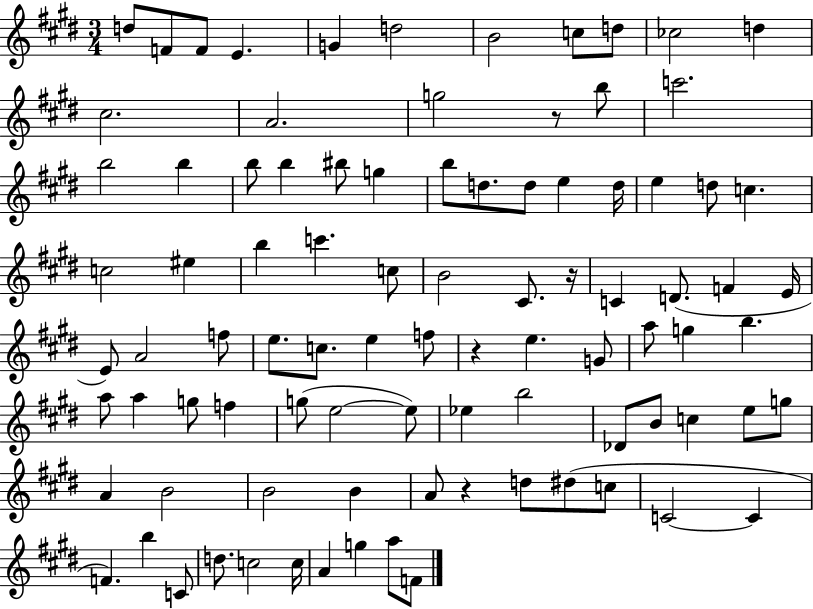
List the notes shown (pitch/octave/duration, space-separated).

D5/e F4/e F4/e E4/q. G4/q D5/h B4/h C5/e D5/e Cb5/h D5/q C#5/h. A4/h. G5/h R/e B5/e C6/h. B5/h B5/q B5/e B5/q B#5/e G5/q B5/e D5/e. D5/e E5/q D5/s E5/q D5/e C5/q. C5/h E#5/q B5/q C6/q. C5/e B4/h C#4/e. R/s C4/q D4/e. F4/q E4/s E4/e A4/h F5/e E5/e. C5/e. E5/q F5/e R/q E5/q. G4/e A5/e G5/q B5/q. A5/e A5/q G5/e F5/q G5/e E5/h E5/e Eb5/q B5/h Db4/e B4/e C5/q E5/e G5/e A4/q B4/h B4/h B4/q A4/e R/q D5/e D#5/e C5/e C4/h C4/q F4/q. B5/q C4/e D5/e. C5/h C5/s A4/q G5/q A5/e F4/e